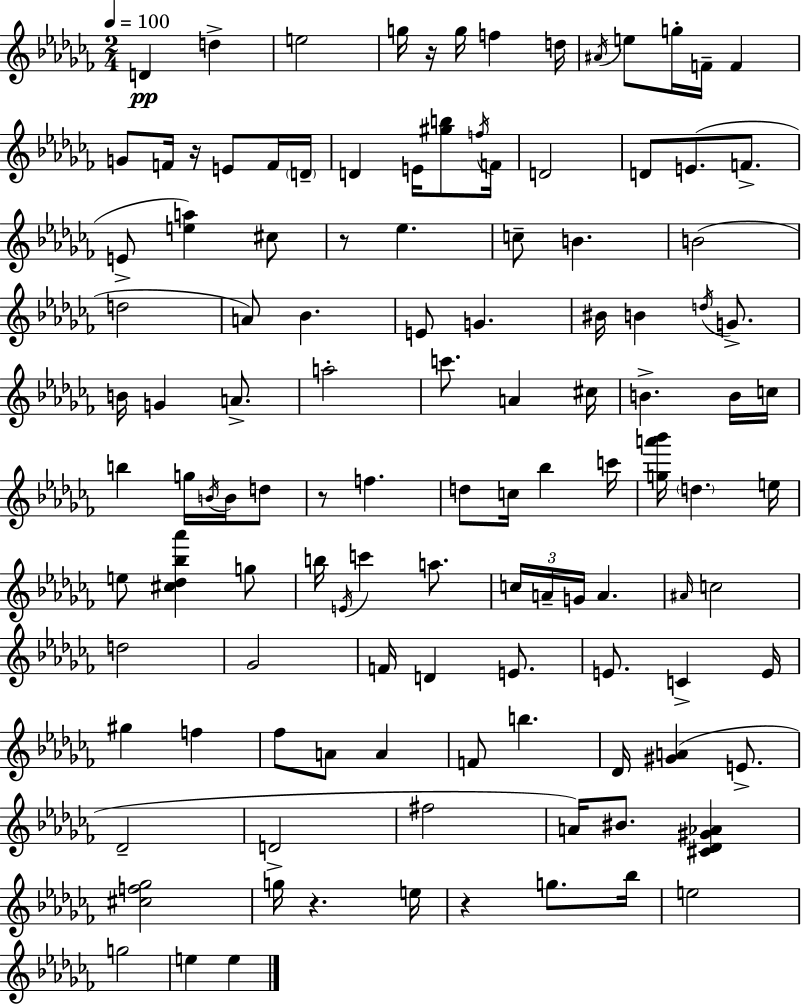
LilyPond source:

{
  \clef treble
  \numericTimeSignature
  \time 2/4
  \key aes \minor
  \tempo 4 = 100
  d'4\pp d''4-> | e''2 | g''16 r16 g''16 f''4 d''16 | \acciaccatura { ais'16 } e''8 g''16-. f'16-- f'4 | \break g'8 f'16 r16 e'8 f'16 \parenthesize d'16-- | d'4 e'16 <gis'' b''>8 \acciaccatura { f''16 } f'16 | d'2 | d'8 e'8.( f'8.-> | \break e'8-> <e'' a''>4) cis''8 | r8 ees''4. | c''8-- b'4. | b'2( | \break d''2 | a'8) bes'4. | e'8 g'4. | bis'16 b'4 \acciaccatura { d''16 } g'8.-> | \break b'16 g'4 a'8.-> | a''2-. | c'''8. a'4 cis''16 | b'4.-> b'16 c''16 | \break b''4 g''16 \acciaccatura { b'16 } b'16 d''8 | r8 f''4. | d''8 c''16 bes''4 c'''16 | <g'' a''' bes'''>16 \parenthesize d''4. e''16 | \break e''8 <cis'' des'' bes'' aes'''>4 g''8 | b''16 \acciaccatura { e'16 } c'''4 a''8. | \tuplet 3/2 { c''16 a'16-- g'16 } a'4. | \grace { ais'16 } c''2 | \break d''2 | ges'2 | f'16 d'4 e'8. | e'8. c'4-> e'16 | \break gis''4 f''4 | fes''8 a'8 a'4 | f'8 b''4. | des'16 <gis' a'>4( e'8.-> | \break des'2-- | d'2-> | fis''2 | a'16) bis'8. <cis' des' gis' aes'>4 | \break <cis'' f'' ges''>2 | g''16 r4. e''16 | r4 g''8. bes''16 | e''2 | \break g''2 | e''4 e''4 | \bar "|."
}